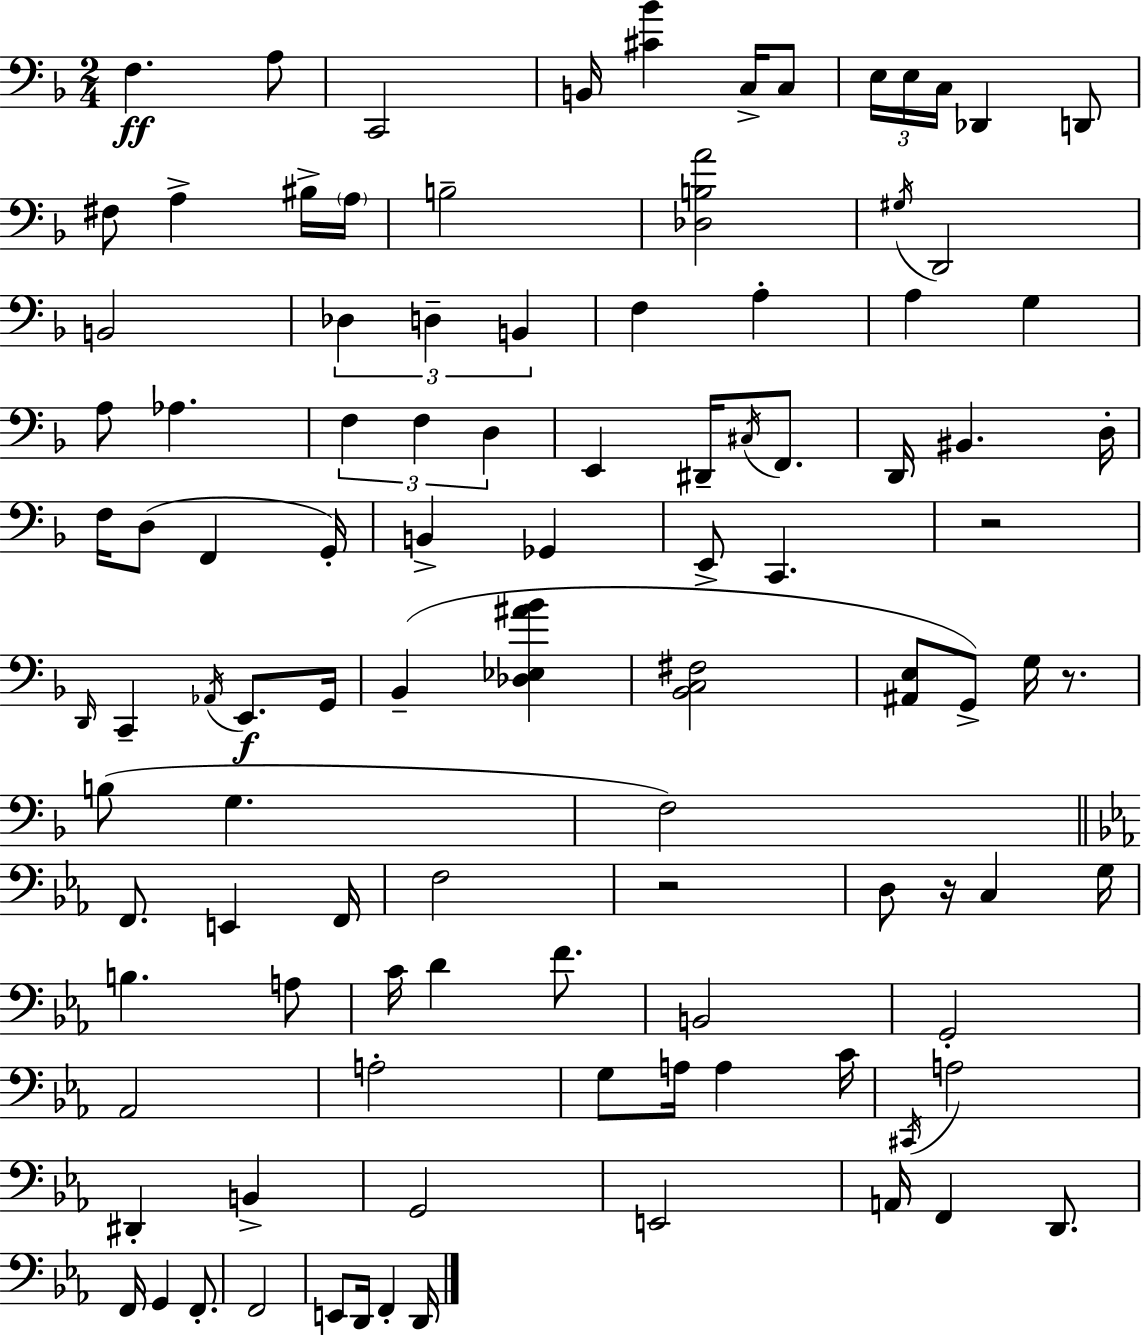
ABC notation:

X:1
T:
M:2/4
L:1/8
K:F clef=bass
!ff!F,3 A, | C,,4 | =B,,/2 [^C_B]2 !accent!=C,/2 =C, | (3E,/2 E,/2 C,/2 _D,,2 =D,, |
^F, !accent!A,2 !accent!^B,/2 A,/2 | !tenuto!=B,4 | [_D,=B,A]4 | {/^G,/2} D,,4 |
=B,,4 | (3_D,2 !tenuto!=D,2 =B,,2 | F,2 .A,2 | A,2 G,2 |
A, _A,3 | (3F,2 F,2 D,2 | E,,2 !tenuto!^D,,/2 {/^C,/2} F,,3/2 | D,,/2 ^B,,3 .D,/2 |
F,/2 (D, F,,2 .G,,/2) | !accent!=B,,2 _G,,2 | !accent!E,, C,,3 | z4 |
{D,,/2} !tenuto!C,,2 {/_A,,/2} !f!E,,3/2 G,,/2 | (!tenuto!B,,2 [_D,_E,^AB]2 | [B,,C,^F,]4 | [^A,,E,] !accent!G,,) G,/2 z3/2 |
(=B, G,3 | F,4) ||
K:Cm clef=bass
F,,3/2 =E,,2 F,,/2 | F,4 | z4 | D, z/2 C,2 G,/2 |
=B,3 =A, | C/2 D2 F3/2 | =B,,4 | .G,,4 |
A,,4 | .=A,4 | G, =A,/2 =A,2 C/2 | {/^C,,/2} =A,4 |
.^D,,2 !accent!=B,,2 | G,,4 | =E,,4 | =A,,/2 F,,2 D,,3/2 |
F,,/2 G,,2 .F,,3/2 | F,,4 | =E,, D,,/2 .F,,2 D,,/2 |]